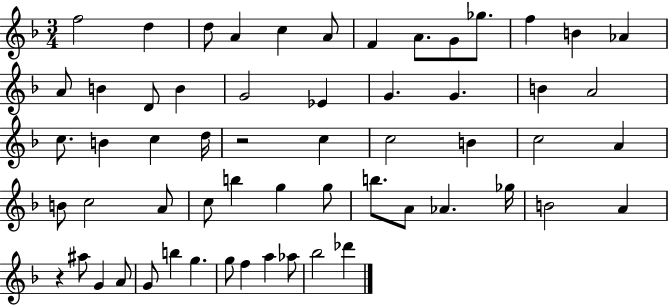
X:1
T:
M:3/4
L:1/8
K:F
f4 d2 | d A2 c2 A | F2 A3/2 G _g3/2 | f2 =B2 _A2 |
A =B2 D =B2 | G4 _E2 | G3 G3 | =B2 A4 |
c3/2 =B2 c2 d/2 | z4 c2 | c4 =B2 | c4 A2 |
=B c4 A | c =b2 g2 g | =b3/2 A _A3 _g/2 | =B4 A2 |
z2 ^a G2 =A | G =b2 g3 | g f2 a2 _a | b4 _d'2 |]